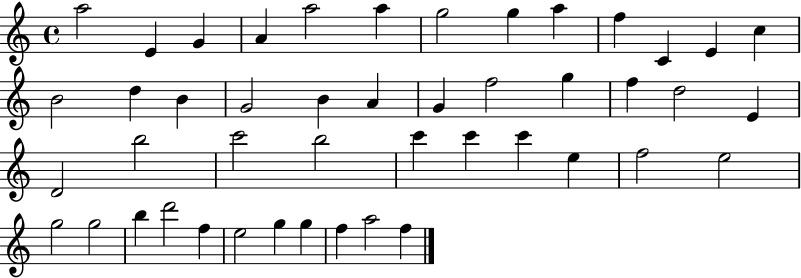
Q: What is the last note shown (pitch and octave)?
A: F5